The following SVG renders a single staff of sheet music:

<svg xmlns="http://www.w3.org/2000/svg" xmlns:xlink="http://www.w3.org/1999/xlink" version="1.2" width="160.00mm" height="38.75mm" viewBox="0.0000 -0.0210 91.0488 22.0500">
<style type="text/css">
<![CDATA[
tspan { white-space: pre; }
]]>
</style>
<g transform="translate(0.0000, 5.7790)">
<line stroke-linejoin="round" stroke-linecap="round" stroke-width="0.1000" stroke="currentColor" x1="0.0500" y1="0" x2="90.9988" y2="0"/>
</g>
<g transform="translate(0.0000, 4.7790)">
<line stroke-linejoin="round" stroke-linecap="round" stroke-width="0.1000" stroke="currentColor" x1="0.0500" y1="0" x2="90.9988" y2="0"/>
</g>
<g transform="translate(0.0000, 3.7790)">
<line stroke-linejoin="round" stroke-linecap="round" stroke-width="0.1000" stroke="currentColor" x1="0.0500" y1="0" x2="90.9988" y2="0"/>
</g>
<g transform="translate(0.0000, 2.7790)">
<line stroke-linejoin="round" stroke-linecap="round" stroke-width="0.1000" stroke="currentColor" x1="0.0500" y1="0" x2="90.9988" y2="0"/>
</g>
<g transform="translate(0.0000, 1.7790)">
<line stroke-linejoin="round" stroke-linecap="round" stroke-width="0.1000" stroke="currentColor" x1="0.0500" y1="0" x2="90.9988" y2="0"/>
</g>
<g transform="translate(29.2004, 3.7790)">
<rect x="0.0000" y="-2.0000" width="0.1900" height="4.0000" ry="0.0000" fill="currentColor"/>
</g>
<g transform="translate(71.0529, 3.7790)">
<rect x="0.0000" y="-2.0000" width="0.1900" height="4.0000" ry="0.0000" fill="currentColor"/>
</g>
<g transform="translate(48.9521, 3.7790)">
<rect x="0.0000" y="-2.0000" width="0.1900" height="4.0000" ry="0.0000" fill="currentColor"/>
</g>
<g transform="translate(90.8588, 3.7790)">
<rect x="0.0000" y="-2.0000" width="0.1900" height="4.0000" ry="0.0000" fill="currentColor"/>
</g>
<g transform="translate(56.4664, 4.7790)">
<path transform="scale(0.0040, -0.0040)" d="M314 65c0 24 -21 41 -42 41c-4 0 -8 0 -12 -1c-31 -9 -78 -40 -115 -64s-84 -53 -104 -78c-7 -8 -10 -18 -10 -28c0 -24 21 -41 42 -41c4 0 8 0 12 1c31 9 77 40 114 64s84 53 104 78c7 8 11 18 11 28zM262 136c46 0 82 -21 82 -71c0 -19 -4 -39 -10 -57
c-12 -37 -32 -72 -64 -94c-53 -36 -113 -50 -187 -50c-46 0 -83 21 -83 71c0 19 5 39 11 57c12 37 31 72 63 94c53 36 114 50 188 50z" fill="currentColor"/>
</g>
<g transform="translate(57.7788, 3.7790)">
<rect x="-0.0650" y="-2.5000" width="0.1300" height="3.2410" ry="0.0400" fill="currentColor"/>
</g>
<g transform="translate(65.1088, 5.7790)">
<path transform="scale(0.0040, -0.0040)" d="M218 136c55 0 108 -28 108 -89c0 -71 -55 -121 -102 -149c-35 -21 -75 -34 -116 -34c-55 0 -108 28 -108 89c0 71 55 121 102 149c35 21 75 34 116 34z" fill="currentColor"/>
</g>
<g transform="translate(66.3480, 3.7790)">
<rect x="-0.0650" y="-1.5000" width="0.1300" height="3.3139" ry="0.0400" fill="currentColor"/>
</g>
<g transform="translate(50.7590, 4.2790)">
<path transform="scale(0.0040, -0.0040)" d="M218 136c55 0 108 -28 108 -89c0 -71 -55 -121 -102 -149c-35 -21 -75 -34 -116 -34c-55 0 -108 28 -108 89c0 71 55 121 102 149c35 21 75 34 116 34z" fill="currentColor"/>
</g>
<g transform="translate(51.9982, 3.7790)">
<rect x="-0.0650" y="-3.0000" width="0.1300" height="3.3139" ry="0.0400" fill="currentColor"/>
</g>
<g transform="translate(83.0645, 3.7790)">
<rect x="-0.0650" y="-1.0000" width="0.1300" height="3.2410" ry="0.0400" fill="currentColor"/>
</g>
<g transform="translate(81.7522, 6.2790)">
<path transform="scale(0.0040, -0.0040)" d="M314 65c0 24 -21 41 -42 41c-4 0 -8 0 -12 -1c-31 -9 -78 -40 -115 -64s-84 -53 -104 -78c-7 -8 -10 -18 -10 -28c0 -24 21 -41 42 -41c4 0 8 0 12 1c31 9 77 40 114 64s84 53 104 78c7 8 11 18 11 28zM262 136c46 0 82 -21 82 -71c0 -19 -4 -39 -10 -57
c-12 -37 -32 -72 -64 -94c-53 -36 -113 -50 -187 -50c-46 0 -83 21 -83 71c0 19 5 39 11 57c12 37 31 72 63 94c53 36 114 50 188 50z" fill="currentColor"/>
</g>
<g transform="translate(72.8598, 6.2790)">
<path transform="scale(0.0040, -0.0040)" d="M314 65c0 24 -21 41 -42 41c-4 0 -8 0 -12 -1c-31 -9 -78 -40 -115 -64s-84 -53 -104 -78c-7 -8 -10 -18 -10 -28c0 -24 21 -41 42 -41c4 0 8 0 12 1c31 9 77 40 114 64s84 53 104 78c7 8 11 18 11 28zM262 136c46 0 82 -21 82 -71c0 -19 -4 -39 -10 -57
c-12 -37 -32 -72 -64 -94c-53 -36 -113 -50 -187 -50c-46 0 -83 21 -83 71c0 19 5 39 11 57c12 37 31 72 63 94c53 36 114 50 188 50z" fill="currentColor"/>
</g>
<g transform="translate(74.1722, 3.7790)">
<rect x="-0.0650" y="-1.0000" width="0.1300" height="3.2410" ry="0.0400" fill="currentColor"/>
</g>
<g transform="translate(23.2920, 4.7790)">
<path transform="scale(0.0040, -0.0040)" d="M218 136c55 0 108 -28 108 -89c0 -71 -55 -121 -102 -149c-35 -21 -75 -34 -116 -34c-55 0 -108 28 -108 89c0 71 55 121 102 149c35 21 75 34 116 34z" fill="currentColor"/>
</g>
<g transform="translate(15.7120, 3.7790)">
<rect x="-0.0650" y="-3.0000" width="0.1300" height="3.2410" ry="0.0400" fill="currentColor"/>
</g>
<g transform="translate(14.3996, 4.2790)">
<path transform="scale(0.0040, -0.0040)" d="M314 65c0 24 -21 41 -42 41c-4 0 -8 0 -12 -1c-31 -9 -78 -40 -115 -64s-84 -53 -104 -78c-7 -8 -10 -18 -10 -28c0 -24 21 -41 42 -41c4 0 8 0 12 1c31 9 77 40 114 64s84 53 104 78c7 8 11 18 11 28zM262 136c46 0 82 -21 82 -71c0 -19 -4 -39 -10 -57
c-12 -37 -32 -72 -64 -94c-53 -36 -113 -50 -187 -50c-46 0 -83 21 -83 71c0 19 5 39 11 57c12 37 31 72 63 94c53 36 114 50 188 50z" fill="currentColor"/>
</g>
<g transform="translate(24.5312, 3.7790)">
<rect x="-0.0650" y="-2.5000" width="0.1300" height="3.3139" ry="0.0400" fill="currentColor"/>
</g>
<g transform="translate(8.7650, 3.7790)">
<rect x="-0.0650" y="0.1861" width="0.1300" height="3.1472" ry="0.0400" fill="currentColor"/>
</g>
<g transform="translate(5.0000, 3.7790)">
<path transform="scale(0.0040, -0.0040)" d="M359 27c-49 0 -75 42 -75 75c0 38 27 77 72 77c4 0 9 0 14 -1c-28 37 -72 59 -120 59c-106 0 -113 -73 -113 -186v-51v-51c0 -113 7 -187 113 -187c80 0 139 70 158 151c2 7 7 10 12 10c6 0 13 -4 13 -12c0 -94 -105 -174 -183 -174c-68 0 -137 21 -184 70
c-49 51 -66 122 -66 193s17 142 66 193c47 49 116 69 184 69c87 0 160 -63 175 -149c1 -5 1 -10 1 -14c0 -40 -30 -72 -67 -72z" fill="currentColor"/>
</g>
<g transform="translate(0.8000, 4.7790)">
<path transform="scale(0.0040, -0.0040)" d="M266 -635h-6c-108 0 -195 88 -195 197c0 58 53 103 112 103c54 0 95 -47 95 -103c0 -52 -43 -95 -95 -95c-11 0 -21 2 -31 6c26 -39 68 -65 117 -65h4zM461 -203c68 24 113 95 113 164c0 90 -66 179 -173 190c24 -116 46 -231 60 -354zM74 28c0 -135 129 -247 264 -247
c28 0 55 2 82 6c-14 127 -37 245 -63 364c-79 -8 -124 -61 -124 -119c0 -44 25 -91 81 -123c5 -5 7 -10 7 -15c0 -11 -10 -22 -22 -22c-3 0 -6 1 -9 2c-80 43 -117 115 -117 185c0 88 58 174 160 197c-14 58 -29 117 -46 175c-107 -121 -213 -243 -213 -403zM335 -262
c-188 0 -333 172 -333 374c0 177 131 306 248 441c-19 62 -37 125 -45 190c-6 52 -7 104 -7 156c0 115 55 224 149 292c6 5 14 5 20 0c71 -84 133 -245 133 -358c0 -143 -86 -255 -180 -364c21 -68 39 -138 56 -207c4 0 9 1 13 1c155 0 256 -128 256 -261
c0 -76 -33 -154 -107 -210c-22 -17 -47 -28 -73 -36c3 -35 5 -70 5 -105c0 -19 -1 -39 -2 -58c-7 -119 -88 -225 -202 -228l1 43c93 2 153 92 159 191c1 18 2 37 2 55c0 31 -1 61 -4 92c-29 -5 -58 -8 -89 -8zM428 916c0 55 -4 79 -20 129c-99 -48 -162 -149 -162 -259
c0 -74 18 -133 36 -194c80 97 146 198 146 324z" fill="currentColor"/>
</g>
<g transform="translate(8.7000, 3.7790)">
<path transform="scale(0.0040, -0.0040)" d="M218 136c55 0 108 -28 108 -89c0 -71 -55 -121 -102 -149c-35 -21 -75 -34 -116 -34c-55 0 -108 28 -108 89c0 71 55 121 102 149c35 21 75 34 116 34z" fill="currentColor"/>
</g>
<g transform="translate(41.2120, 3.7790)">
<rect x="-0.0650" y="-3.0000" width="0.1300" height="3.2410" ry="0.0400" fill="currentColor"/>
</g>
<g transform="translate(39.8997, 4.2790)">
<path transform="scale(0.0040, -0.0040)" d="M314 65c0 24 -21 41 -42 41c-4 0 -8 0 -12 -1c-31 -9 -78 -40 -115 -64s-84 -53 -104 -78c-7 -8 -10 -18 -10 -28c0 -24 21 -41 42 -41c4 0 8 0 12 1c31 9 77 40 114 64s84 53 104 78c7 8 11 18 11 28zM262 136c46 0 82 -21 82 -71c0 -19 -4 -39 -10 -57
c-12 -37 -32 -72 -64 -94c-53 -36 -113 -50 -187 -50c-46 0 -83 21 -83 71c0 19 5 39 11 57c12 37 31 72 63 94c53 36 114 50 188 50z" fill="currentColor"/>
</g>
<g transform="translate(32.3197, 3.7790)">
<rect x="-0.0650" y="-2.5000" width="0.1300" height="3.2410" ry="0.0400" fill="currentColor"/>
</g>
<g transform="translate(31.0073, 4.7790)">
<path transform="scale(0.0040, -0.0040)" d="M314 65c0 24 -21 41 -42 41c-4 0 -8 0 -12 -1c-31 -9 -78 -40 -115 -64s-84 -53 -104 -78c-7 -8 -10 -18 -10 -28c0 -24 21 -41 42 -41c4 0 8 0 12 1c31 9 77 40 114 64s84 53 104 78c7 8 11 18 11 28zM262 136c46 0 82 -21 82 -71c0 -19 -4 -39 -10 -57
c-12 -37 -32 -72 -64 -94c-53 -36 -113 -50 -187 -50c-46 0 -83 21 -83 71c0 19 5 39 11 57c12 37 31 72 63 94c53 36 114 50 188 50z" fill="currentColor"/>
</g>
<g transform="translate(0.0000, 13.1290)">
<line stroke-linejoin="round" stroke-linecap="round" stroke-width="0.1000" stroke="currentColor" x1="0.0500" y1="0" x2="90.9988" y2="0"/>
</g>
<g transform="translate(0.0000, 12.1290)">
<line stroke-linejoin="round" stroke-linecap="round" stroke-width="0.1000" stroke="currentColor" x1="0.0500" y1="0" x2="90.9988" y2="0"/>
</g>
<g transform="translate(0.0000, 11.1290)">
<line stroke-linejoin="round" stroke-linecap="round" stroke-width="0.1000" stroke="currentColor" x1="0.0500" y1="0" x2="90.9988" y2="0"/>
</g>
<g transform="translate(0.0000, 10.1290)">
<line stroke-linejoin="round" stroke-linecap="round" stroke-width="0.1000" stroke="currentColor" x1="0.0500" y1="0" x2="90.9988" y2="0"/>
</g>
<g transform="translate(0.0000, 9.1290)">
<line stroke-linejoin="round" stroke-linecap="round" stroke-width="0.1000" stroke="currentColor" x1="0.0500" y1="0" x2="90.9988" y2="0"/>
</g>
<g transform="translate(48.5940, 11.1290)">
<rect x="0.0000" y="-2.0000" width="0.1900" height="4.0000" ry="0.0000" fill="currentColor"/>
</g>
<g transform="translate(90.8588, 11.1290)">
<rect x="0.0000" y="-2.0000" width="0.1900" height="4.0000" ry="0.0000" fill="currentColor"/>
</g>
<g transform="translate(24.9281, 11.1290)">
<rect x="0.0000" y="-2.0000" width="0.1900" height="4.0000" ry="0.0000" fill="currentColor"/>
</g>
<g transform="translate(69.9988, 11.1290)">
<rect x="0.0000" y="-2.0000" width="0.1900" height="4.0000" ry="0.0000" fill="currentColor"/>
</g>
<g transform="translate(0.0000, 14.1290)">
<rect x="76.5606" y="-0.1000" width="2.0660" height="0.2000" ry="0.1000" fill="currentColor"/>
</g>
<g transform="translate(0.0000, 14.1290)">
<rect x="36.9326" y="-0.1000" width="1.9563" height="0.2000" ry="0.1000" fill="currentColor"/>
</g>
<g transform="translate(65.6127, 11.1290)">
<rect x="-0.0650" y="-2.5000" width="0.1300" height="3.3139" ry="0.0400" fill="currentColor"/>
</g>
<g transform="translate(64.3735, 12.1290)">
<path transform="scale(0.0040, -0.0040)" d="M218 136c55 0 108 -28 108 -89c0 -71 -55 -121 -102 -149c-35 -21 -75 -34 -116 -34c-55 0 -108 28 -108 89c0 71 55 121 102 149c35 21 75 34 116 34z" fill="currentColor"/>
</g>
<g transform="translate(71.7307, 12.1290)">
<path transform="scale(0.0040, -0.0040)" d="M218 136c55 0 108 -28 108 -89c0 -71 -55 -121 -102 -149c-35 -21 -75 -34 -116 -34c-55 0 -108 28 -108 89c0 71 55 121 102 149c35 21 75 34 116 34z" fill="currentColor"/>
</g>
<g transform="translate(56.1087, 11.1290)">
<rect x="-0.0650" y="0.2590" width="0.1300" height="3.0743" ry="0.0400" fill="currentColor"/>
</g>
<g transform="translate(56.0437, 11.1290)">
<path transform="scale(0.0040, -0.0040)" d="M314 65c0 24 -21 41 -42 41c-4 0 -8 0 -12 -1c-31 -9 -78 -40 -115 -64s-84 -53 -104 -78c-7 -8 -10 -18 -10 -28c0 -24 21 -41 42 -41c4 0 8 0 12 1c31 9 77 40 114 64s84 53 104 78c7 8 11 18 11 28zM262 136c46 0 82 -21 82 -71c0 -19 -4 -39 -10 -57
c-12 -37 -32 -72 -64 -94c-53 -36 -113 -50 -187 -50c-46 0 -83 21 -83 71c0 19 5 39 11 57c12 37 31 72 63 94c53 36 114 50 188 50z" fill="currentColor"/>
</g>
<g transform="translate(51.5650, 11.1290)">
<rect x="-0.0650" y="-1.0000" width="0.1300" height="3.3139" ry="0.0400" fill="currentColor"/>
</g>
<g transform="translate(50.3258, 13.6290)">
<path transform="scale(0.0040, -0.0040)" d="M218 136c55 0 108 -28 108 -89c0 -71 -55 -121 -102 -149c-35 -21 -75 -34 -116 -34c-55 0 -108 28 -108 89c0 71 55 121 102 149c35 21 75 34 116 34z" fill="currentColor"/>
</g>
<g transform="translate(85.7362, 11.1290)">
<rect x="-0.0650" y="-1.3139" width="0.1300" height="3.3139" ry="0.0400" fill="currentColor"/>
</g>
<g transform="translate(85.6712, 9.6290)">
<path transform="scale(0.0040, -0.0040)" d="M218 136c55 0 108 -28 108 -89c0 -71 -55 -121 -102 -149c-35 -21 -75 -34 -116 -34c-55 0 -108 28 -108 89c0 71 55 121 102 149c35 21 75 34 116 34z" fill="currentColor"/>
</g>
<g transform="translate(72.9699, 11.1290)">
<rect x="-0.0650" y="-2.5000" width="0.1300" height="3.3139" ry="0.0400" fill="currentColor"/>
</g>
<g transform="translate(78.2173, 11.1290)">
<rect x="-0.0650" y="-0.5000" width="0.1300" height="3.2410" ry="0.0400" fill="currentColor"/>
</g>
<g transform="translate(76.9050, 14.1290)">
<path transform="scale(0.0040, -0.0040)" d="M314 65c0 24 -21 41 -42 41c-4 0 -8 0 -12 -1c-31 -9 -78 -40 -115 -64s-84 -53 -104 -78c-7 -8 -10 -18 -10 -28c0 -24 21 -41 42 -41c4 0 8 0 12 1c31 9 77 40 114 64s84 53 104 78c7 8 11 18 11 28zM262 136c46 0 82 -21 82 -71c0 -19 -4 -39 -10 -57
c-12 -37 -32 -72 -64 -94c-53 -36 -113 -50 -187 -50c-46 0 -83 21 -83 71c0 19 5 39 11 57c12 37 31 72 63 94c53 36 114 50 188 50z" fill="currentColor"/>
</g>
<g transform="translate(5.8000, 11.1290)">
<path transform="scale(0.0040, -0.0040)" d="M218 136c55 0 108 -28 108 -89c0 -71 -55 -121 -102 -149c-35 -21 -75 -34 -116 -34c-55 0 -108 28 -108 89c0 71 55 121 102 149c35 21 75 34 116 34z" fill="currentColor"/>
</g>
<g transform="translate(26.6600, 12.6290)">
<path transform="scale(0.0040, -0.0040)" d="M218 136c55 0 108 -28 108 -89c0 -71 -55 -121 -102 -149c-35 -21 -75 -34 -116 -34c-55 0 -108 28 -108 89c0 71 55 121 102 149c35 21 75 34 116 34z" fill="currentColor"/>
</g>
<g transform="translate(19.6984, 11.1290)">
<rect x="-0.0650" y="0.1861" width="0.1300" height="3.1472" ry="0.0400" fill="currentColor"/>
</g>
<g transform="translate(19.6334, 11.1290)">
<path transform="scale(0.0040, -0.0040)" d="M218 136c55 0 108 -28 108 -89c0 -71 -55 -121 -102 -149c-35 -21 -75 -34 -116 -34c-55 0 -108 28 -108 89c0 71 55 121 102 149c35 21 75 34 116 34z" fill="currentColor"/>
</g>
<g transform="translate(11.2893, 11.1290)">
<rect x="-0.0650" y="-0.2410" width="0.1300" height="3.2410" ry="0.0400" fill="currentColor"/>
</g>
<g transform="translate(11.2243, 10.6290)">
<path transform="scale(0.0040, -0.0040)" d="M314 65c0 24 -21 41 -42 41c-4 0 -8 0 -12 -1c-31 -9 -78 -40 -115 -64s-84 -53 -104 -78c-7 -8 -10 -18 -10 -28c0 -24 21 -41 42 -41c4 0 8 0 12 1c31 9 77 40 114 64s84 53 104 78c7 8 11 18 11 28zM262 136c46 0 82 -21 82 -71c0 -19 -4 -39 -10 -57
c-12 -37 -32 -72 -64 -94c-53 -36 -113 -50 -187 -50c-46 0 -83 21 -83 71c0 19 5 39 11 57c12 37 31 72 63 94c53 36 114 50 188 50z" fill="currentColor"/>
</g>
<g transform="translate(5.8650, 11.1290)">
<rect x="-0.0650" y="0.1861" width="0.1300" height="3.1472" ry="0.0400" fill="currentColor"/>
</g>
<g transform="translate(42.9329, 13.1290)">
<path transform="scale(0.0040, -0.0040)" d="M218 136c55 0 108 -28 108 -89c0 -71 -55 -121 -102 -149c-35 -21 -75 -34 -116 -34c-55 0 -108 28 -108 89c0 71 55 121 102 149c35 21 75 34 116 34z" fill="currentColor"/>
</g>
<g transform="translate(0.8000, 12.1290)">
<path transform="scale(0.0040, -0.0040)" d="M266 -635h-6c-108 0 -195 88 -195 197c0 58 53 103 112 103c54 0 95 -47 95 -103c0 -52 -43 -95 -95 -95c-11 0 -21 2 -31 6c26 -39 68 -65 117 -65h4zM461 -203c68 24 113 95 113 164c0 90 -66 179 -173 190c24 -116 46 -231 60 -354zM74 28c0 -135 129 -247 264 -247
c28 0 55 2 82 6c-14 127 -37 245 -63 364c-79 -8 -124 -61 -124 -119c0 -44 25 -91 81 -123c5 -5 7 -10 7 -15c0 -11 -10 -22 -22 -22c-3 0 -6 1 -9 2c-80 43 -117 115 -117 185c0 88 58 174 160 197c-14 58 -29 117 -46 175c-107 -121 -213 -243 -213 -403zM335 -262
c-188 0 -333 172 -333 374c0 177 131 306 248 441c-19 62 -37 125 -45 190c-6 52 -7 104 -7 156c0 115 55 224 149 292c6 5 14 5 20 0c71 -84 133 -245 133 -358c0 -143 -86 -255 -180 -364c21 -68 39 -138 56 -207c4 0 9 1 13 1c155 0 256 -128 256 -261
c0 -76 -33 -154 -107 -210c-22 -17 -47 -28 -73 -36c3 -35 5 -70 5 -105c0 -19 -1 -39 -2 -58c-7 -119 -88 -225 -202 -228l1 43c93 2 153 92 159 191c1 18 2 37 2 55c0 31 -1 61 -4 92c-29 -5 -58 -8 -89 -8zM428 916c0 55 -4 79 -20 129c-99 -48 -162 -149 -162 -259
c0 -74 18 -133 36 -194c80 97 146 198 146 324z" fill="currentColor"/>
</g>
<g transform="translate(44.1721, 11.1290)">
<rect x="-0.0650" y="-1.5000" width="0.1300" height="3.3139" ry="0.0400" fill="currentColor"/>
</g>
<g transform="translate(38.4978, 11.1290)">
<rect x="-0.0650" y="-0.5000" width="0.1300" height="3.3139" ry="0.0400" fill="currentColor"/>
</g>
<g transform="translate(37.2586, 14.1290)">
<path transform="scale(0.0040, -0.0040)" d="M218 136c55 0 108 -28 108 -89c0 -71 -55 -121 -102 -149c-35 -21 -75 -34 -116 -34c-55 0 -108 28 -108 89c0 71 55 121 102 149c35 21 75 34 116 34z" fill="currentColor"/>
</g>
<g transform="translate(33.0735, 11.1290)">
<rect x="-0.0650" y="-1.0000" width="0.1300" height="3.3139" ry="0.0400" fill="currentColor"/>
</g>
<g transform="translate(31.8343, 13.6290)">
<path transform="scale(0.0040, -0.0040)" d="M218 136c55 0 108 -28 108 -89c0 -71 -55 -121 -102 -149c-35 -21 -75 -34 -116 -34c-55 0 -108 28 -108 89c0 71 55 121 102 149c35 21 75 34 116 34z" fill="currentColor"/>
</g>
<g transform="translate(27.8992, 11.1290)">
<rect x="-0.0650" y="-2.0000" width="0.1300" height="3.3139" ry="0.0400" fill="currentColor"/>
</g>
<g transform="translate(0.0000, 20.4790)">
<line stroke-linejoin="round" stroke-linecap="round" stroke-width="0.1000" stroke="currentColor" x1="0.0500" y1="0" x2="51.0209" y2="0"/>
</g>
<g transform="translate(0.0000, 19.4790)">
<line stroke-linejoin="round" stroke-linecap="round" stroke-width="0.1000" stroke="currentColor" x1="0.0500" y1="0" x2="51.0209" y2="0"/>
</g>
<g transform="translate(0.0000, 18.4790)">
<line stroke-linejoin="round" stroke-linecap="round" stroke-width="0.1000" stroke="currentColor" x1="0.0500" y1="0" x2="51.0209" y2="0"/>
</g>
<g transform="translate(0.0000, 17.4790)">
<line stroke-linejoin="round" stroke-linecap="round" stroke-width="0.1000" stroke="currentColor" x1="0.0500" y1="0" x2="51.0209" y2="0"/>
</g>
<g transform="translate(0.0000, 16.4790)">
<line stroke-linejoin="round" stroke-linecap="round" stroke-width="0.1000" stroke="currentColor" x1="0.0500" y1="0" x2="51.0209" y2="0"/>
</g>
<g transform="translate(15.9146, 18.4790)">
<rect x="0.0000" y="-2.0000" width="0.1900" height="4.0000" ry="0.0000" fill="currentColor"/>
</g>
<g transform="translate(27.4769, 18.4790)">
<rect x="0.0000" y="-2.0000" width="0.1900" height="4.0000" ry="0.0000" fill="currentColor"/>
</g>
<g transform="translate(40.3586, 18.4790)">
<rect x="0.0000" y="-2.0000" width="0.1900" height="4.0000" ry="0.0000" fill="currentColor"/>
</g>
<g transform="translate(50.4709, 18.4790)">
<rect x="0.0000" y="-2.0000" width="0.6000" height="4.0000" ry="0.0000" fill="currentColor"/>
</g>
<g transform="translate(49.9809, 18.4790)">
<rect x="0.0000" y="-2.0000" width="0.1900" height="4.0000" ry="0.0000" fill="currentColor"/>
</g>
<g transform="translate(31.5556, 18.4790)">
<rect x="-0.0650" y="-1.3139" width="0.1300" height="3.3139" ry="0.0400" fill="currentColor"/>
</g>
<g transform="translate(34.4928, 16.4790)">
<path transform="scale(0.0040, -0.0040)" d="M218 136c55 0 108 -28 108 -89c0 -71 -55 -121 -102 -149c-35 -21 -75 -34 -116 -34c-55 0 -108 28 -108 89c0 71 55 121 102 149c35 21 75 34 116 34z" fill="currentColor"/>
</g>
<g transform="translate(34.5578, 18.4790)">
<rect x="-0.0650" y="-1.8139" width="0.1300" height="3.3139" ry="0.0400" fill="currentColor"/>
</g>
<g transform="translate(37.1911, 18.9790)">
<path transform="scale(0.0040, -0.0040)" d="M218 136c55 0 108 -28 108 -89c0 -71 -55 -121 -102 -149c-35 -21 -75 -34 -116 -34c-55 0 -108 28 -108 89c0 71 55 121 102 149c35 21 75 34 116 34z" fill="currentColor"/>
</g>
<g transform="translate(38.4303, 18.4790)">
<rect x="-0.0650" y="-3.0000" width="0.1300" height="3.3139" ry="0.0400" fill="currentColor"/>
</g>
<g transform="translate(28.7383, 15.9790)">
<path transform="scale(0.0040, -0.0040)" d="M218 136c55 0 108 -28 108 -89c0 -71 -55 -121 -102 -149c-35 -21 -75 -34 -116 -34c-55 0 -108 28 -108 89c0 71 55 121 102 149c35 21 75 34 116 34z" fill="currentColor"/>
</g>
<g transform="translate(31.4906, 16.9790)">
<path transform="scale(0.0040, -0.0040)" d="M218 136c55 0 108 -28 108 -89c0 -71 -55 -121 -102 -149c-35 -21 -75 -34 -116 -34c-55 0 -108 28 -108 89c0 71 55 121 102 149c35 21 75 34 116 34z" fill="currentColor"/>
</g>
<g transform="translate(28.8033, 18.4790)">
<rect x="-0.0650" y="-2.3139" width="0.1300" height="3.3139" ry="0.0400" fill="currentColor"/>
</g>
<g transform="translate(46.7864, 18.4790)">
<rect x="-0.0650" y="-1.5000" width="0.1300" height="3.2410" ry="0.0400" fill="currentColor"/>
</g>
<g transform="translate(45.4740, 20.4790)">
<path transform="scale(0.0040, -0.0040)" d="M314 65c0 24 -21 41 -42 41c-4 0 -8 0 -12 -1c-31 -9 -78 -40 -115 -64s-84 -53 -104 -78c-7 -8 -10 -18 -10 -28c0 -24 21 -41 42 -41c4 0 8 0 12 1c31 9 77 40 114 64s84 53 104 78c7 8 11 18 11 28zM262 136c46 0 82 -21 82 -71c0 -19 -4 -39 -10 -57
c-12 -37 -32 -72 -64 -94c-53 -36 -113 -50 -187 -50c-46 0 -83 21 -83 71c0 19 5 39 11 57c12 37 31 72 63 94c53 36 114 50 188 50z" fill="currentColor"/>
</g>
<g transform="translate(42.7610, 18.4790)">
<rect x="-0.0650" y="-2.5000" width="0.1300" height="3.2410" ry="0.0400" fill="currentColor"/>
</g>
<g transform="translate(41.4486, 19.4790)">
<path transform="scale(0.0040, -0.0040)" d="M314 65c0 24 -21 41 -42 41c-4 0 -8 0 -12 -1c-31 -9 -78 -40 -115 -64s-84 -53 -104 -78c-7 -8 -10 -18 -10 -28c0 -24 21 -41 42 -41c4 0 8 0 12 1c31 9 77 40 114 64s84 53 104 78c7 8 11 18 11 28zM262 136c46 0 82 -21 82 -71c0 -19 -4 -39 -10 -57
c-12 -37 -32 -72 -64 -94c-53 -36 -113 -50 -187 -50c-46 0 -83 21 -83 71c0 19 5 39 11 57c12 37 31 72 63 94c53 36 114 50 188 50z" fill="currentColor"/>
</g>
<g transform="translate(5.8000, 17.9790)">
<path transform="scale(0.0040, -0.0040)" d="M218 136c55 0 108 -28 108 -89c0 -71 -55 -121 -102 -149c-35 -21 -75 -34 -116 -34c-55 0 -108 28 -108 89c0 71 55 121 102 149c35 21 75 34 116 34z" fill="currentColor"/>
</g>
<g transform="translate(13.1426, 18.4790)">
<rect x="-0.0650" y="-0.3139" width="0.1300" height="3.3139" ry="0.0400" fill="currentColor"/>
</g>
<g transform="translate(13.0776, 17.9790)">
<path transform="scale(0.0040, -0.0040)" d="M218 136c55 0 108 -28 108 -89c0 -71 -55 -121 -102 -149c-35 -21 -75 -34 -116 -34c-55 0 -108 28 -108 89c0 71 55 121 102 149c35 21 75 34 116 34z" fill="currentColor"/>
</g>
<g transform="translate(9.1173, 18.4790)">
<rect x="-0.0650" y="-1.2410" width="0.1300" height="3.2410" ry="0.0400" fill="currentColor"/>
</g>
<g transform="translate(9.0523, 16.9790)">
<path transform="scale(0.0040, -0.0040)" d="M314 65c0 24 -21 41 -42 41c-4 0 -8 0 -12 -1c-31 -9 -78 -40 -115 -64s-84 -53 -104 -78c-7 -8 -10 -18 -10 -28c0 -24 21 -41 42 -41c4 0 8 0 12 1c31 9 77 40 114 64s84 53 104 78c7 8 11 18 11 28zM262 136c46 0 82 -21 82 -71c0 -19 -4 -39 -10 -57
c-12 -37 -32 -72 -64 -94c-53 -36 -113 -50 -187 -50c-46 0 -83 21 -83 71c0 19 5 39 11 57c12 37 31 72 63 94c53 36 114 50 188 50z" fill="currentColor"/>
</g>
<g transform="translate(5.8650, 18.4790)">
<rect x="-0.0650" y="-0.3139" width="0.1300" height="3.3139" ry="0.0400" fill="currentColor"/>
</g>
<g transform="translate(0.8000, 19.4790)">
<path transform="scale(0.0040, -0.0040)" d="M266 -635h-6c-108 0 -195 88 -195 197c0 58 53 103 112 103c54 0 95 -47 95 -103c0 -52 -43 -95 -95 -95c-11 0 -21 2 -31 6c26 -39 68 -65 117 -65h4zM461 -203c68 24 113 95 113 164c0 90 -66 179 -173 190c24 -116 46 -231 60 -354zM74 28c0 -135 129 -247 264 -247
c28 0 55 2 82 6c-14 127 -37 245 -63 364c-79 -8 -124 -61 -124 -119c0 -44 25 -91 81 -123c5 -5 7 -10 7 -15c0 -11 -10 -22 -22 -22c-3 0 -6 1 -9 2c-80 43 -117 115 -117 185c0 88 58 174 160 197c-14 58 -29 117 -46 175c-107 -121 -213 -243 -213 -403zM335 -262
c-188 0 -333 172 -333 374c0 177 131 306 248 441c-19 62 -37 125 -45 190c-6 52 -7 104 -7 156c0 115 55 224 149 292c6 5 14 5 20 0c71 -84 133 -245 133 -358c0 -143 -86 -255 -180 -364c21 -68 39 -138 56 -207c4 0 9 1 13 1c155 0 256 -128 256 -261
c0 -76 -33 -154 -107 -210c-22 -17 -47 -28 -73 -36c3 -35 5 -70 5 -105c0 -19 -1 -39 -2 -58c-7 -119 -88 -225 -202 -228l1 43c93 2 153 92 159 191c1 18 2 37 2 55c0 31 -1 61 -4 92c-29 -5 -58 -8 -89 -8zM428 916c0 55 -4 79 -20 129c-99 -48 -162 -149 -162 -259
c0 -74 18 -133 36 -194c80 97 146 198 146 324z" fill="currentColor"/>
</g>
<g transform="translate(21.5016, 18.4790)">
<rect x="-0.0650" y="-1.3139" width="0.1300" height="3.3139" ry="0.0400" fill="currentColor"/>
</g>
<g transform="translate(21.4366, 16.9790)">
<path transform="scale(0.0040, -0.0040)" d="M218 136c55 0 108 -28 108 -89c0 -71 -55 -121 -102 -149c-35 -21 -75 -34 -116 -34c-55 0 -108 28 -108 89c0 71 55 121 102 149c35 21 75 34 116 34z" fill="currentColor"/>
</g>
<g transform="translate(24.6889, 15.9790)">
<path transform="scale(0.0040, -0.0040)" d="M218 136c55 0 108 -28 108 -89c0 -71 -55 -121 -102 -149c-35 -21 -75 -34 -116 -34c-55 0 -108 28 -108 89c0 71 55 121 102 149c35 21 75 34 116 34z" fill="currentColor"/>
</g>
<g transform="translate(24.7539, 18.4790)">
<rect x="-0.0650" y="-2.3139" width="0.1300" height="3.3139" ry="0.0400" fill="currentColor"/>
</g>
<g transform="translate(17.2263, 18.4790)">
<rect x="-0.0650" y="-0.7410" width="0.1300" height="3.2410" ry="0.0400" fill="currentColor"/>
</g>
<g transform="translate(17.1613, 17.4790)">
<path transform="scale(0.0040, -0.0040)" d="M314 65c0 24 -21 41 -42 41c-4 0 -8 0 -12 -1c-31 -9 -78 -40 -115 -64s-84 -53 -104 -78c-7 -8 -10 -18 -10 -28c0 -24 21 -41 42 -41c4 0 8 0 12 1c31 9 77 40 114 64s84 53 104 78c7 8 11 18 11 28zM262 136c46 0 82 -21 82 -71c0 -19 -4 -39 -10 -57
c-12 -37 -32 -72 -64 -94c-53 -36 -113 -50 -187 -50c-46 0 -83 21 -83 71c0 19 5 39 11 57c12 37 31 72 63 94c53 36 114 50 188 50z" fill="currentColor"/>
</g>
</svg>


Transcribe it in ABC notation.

X:1
T:
M:C
L:1/8
K:C
B2 A4 G2 | G4 A4 | A2 G4 E2 | D4 D4 |
B2 c4 B2 | F2 D2 C2 E2 | D2 B4 G2 | G2 C4 e2 |
c2 e4 c2 | d4 e2 g2 | g2 e2 f2 A2 | G4 E4 |]